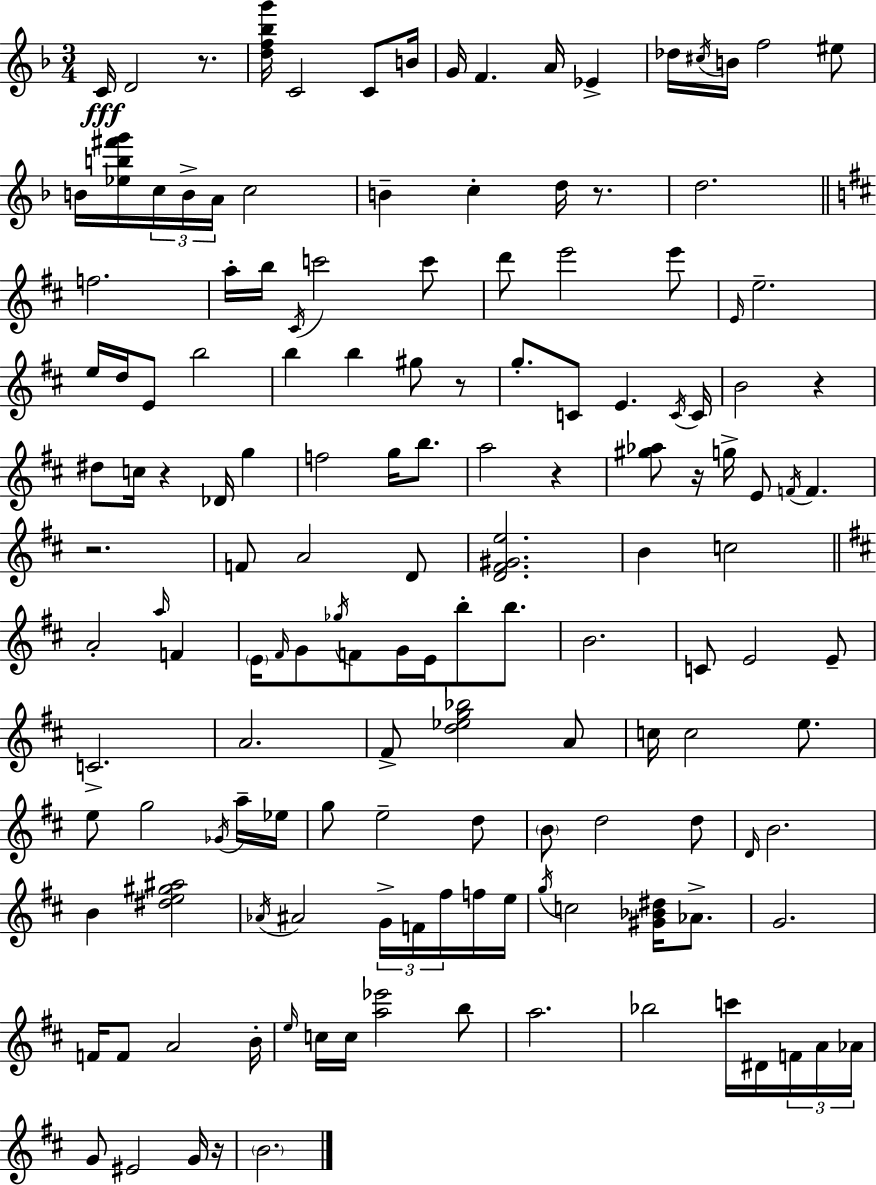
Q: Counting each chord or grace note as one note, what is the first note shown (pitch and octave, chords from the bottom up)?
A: C4